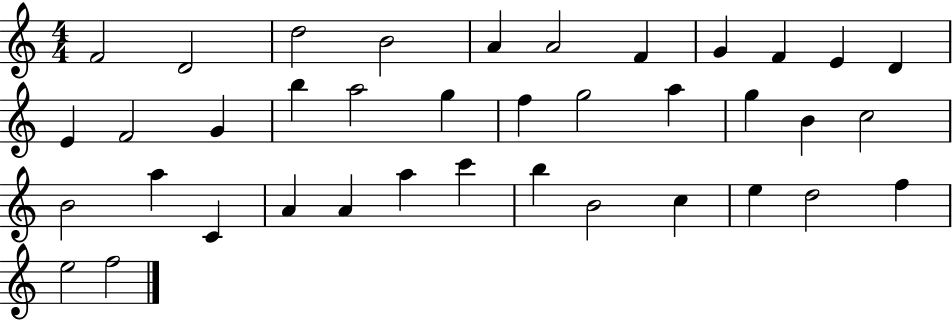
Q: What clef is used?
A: treble